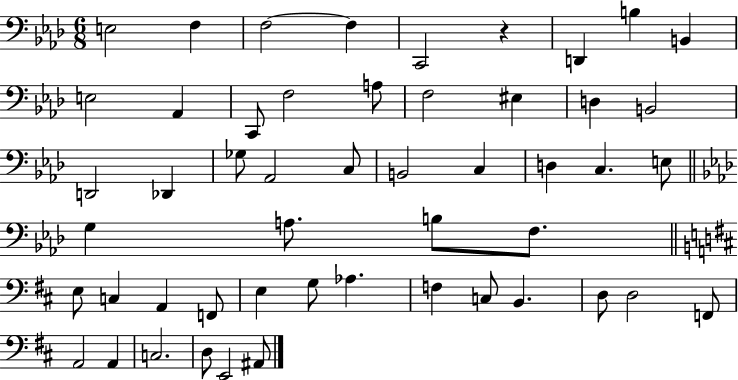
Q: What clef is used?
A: bass